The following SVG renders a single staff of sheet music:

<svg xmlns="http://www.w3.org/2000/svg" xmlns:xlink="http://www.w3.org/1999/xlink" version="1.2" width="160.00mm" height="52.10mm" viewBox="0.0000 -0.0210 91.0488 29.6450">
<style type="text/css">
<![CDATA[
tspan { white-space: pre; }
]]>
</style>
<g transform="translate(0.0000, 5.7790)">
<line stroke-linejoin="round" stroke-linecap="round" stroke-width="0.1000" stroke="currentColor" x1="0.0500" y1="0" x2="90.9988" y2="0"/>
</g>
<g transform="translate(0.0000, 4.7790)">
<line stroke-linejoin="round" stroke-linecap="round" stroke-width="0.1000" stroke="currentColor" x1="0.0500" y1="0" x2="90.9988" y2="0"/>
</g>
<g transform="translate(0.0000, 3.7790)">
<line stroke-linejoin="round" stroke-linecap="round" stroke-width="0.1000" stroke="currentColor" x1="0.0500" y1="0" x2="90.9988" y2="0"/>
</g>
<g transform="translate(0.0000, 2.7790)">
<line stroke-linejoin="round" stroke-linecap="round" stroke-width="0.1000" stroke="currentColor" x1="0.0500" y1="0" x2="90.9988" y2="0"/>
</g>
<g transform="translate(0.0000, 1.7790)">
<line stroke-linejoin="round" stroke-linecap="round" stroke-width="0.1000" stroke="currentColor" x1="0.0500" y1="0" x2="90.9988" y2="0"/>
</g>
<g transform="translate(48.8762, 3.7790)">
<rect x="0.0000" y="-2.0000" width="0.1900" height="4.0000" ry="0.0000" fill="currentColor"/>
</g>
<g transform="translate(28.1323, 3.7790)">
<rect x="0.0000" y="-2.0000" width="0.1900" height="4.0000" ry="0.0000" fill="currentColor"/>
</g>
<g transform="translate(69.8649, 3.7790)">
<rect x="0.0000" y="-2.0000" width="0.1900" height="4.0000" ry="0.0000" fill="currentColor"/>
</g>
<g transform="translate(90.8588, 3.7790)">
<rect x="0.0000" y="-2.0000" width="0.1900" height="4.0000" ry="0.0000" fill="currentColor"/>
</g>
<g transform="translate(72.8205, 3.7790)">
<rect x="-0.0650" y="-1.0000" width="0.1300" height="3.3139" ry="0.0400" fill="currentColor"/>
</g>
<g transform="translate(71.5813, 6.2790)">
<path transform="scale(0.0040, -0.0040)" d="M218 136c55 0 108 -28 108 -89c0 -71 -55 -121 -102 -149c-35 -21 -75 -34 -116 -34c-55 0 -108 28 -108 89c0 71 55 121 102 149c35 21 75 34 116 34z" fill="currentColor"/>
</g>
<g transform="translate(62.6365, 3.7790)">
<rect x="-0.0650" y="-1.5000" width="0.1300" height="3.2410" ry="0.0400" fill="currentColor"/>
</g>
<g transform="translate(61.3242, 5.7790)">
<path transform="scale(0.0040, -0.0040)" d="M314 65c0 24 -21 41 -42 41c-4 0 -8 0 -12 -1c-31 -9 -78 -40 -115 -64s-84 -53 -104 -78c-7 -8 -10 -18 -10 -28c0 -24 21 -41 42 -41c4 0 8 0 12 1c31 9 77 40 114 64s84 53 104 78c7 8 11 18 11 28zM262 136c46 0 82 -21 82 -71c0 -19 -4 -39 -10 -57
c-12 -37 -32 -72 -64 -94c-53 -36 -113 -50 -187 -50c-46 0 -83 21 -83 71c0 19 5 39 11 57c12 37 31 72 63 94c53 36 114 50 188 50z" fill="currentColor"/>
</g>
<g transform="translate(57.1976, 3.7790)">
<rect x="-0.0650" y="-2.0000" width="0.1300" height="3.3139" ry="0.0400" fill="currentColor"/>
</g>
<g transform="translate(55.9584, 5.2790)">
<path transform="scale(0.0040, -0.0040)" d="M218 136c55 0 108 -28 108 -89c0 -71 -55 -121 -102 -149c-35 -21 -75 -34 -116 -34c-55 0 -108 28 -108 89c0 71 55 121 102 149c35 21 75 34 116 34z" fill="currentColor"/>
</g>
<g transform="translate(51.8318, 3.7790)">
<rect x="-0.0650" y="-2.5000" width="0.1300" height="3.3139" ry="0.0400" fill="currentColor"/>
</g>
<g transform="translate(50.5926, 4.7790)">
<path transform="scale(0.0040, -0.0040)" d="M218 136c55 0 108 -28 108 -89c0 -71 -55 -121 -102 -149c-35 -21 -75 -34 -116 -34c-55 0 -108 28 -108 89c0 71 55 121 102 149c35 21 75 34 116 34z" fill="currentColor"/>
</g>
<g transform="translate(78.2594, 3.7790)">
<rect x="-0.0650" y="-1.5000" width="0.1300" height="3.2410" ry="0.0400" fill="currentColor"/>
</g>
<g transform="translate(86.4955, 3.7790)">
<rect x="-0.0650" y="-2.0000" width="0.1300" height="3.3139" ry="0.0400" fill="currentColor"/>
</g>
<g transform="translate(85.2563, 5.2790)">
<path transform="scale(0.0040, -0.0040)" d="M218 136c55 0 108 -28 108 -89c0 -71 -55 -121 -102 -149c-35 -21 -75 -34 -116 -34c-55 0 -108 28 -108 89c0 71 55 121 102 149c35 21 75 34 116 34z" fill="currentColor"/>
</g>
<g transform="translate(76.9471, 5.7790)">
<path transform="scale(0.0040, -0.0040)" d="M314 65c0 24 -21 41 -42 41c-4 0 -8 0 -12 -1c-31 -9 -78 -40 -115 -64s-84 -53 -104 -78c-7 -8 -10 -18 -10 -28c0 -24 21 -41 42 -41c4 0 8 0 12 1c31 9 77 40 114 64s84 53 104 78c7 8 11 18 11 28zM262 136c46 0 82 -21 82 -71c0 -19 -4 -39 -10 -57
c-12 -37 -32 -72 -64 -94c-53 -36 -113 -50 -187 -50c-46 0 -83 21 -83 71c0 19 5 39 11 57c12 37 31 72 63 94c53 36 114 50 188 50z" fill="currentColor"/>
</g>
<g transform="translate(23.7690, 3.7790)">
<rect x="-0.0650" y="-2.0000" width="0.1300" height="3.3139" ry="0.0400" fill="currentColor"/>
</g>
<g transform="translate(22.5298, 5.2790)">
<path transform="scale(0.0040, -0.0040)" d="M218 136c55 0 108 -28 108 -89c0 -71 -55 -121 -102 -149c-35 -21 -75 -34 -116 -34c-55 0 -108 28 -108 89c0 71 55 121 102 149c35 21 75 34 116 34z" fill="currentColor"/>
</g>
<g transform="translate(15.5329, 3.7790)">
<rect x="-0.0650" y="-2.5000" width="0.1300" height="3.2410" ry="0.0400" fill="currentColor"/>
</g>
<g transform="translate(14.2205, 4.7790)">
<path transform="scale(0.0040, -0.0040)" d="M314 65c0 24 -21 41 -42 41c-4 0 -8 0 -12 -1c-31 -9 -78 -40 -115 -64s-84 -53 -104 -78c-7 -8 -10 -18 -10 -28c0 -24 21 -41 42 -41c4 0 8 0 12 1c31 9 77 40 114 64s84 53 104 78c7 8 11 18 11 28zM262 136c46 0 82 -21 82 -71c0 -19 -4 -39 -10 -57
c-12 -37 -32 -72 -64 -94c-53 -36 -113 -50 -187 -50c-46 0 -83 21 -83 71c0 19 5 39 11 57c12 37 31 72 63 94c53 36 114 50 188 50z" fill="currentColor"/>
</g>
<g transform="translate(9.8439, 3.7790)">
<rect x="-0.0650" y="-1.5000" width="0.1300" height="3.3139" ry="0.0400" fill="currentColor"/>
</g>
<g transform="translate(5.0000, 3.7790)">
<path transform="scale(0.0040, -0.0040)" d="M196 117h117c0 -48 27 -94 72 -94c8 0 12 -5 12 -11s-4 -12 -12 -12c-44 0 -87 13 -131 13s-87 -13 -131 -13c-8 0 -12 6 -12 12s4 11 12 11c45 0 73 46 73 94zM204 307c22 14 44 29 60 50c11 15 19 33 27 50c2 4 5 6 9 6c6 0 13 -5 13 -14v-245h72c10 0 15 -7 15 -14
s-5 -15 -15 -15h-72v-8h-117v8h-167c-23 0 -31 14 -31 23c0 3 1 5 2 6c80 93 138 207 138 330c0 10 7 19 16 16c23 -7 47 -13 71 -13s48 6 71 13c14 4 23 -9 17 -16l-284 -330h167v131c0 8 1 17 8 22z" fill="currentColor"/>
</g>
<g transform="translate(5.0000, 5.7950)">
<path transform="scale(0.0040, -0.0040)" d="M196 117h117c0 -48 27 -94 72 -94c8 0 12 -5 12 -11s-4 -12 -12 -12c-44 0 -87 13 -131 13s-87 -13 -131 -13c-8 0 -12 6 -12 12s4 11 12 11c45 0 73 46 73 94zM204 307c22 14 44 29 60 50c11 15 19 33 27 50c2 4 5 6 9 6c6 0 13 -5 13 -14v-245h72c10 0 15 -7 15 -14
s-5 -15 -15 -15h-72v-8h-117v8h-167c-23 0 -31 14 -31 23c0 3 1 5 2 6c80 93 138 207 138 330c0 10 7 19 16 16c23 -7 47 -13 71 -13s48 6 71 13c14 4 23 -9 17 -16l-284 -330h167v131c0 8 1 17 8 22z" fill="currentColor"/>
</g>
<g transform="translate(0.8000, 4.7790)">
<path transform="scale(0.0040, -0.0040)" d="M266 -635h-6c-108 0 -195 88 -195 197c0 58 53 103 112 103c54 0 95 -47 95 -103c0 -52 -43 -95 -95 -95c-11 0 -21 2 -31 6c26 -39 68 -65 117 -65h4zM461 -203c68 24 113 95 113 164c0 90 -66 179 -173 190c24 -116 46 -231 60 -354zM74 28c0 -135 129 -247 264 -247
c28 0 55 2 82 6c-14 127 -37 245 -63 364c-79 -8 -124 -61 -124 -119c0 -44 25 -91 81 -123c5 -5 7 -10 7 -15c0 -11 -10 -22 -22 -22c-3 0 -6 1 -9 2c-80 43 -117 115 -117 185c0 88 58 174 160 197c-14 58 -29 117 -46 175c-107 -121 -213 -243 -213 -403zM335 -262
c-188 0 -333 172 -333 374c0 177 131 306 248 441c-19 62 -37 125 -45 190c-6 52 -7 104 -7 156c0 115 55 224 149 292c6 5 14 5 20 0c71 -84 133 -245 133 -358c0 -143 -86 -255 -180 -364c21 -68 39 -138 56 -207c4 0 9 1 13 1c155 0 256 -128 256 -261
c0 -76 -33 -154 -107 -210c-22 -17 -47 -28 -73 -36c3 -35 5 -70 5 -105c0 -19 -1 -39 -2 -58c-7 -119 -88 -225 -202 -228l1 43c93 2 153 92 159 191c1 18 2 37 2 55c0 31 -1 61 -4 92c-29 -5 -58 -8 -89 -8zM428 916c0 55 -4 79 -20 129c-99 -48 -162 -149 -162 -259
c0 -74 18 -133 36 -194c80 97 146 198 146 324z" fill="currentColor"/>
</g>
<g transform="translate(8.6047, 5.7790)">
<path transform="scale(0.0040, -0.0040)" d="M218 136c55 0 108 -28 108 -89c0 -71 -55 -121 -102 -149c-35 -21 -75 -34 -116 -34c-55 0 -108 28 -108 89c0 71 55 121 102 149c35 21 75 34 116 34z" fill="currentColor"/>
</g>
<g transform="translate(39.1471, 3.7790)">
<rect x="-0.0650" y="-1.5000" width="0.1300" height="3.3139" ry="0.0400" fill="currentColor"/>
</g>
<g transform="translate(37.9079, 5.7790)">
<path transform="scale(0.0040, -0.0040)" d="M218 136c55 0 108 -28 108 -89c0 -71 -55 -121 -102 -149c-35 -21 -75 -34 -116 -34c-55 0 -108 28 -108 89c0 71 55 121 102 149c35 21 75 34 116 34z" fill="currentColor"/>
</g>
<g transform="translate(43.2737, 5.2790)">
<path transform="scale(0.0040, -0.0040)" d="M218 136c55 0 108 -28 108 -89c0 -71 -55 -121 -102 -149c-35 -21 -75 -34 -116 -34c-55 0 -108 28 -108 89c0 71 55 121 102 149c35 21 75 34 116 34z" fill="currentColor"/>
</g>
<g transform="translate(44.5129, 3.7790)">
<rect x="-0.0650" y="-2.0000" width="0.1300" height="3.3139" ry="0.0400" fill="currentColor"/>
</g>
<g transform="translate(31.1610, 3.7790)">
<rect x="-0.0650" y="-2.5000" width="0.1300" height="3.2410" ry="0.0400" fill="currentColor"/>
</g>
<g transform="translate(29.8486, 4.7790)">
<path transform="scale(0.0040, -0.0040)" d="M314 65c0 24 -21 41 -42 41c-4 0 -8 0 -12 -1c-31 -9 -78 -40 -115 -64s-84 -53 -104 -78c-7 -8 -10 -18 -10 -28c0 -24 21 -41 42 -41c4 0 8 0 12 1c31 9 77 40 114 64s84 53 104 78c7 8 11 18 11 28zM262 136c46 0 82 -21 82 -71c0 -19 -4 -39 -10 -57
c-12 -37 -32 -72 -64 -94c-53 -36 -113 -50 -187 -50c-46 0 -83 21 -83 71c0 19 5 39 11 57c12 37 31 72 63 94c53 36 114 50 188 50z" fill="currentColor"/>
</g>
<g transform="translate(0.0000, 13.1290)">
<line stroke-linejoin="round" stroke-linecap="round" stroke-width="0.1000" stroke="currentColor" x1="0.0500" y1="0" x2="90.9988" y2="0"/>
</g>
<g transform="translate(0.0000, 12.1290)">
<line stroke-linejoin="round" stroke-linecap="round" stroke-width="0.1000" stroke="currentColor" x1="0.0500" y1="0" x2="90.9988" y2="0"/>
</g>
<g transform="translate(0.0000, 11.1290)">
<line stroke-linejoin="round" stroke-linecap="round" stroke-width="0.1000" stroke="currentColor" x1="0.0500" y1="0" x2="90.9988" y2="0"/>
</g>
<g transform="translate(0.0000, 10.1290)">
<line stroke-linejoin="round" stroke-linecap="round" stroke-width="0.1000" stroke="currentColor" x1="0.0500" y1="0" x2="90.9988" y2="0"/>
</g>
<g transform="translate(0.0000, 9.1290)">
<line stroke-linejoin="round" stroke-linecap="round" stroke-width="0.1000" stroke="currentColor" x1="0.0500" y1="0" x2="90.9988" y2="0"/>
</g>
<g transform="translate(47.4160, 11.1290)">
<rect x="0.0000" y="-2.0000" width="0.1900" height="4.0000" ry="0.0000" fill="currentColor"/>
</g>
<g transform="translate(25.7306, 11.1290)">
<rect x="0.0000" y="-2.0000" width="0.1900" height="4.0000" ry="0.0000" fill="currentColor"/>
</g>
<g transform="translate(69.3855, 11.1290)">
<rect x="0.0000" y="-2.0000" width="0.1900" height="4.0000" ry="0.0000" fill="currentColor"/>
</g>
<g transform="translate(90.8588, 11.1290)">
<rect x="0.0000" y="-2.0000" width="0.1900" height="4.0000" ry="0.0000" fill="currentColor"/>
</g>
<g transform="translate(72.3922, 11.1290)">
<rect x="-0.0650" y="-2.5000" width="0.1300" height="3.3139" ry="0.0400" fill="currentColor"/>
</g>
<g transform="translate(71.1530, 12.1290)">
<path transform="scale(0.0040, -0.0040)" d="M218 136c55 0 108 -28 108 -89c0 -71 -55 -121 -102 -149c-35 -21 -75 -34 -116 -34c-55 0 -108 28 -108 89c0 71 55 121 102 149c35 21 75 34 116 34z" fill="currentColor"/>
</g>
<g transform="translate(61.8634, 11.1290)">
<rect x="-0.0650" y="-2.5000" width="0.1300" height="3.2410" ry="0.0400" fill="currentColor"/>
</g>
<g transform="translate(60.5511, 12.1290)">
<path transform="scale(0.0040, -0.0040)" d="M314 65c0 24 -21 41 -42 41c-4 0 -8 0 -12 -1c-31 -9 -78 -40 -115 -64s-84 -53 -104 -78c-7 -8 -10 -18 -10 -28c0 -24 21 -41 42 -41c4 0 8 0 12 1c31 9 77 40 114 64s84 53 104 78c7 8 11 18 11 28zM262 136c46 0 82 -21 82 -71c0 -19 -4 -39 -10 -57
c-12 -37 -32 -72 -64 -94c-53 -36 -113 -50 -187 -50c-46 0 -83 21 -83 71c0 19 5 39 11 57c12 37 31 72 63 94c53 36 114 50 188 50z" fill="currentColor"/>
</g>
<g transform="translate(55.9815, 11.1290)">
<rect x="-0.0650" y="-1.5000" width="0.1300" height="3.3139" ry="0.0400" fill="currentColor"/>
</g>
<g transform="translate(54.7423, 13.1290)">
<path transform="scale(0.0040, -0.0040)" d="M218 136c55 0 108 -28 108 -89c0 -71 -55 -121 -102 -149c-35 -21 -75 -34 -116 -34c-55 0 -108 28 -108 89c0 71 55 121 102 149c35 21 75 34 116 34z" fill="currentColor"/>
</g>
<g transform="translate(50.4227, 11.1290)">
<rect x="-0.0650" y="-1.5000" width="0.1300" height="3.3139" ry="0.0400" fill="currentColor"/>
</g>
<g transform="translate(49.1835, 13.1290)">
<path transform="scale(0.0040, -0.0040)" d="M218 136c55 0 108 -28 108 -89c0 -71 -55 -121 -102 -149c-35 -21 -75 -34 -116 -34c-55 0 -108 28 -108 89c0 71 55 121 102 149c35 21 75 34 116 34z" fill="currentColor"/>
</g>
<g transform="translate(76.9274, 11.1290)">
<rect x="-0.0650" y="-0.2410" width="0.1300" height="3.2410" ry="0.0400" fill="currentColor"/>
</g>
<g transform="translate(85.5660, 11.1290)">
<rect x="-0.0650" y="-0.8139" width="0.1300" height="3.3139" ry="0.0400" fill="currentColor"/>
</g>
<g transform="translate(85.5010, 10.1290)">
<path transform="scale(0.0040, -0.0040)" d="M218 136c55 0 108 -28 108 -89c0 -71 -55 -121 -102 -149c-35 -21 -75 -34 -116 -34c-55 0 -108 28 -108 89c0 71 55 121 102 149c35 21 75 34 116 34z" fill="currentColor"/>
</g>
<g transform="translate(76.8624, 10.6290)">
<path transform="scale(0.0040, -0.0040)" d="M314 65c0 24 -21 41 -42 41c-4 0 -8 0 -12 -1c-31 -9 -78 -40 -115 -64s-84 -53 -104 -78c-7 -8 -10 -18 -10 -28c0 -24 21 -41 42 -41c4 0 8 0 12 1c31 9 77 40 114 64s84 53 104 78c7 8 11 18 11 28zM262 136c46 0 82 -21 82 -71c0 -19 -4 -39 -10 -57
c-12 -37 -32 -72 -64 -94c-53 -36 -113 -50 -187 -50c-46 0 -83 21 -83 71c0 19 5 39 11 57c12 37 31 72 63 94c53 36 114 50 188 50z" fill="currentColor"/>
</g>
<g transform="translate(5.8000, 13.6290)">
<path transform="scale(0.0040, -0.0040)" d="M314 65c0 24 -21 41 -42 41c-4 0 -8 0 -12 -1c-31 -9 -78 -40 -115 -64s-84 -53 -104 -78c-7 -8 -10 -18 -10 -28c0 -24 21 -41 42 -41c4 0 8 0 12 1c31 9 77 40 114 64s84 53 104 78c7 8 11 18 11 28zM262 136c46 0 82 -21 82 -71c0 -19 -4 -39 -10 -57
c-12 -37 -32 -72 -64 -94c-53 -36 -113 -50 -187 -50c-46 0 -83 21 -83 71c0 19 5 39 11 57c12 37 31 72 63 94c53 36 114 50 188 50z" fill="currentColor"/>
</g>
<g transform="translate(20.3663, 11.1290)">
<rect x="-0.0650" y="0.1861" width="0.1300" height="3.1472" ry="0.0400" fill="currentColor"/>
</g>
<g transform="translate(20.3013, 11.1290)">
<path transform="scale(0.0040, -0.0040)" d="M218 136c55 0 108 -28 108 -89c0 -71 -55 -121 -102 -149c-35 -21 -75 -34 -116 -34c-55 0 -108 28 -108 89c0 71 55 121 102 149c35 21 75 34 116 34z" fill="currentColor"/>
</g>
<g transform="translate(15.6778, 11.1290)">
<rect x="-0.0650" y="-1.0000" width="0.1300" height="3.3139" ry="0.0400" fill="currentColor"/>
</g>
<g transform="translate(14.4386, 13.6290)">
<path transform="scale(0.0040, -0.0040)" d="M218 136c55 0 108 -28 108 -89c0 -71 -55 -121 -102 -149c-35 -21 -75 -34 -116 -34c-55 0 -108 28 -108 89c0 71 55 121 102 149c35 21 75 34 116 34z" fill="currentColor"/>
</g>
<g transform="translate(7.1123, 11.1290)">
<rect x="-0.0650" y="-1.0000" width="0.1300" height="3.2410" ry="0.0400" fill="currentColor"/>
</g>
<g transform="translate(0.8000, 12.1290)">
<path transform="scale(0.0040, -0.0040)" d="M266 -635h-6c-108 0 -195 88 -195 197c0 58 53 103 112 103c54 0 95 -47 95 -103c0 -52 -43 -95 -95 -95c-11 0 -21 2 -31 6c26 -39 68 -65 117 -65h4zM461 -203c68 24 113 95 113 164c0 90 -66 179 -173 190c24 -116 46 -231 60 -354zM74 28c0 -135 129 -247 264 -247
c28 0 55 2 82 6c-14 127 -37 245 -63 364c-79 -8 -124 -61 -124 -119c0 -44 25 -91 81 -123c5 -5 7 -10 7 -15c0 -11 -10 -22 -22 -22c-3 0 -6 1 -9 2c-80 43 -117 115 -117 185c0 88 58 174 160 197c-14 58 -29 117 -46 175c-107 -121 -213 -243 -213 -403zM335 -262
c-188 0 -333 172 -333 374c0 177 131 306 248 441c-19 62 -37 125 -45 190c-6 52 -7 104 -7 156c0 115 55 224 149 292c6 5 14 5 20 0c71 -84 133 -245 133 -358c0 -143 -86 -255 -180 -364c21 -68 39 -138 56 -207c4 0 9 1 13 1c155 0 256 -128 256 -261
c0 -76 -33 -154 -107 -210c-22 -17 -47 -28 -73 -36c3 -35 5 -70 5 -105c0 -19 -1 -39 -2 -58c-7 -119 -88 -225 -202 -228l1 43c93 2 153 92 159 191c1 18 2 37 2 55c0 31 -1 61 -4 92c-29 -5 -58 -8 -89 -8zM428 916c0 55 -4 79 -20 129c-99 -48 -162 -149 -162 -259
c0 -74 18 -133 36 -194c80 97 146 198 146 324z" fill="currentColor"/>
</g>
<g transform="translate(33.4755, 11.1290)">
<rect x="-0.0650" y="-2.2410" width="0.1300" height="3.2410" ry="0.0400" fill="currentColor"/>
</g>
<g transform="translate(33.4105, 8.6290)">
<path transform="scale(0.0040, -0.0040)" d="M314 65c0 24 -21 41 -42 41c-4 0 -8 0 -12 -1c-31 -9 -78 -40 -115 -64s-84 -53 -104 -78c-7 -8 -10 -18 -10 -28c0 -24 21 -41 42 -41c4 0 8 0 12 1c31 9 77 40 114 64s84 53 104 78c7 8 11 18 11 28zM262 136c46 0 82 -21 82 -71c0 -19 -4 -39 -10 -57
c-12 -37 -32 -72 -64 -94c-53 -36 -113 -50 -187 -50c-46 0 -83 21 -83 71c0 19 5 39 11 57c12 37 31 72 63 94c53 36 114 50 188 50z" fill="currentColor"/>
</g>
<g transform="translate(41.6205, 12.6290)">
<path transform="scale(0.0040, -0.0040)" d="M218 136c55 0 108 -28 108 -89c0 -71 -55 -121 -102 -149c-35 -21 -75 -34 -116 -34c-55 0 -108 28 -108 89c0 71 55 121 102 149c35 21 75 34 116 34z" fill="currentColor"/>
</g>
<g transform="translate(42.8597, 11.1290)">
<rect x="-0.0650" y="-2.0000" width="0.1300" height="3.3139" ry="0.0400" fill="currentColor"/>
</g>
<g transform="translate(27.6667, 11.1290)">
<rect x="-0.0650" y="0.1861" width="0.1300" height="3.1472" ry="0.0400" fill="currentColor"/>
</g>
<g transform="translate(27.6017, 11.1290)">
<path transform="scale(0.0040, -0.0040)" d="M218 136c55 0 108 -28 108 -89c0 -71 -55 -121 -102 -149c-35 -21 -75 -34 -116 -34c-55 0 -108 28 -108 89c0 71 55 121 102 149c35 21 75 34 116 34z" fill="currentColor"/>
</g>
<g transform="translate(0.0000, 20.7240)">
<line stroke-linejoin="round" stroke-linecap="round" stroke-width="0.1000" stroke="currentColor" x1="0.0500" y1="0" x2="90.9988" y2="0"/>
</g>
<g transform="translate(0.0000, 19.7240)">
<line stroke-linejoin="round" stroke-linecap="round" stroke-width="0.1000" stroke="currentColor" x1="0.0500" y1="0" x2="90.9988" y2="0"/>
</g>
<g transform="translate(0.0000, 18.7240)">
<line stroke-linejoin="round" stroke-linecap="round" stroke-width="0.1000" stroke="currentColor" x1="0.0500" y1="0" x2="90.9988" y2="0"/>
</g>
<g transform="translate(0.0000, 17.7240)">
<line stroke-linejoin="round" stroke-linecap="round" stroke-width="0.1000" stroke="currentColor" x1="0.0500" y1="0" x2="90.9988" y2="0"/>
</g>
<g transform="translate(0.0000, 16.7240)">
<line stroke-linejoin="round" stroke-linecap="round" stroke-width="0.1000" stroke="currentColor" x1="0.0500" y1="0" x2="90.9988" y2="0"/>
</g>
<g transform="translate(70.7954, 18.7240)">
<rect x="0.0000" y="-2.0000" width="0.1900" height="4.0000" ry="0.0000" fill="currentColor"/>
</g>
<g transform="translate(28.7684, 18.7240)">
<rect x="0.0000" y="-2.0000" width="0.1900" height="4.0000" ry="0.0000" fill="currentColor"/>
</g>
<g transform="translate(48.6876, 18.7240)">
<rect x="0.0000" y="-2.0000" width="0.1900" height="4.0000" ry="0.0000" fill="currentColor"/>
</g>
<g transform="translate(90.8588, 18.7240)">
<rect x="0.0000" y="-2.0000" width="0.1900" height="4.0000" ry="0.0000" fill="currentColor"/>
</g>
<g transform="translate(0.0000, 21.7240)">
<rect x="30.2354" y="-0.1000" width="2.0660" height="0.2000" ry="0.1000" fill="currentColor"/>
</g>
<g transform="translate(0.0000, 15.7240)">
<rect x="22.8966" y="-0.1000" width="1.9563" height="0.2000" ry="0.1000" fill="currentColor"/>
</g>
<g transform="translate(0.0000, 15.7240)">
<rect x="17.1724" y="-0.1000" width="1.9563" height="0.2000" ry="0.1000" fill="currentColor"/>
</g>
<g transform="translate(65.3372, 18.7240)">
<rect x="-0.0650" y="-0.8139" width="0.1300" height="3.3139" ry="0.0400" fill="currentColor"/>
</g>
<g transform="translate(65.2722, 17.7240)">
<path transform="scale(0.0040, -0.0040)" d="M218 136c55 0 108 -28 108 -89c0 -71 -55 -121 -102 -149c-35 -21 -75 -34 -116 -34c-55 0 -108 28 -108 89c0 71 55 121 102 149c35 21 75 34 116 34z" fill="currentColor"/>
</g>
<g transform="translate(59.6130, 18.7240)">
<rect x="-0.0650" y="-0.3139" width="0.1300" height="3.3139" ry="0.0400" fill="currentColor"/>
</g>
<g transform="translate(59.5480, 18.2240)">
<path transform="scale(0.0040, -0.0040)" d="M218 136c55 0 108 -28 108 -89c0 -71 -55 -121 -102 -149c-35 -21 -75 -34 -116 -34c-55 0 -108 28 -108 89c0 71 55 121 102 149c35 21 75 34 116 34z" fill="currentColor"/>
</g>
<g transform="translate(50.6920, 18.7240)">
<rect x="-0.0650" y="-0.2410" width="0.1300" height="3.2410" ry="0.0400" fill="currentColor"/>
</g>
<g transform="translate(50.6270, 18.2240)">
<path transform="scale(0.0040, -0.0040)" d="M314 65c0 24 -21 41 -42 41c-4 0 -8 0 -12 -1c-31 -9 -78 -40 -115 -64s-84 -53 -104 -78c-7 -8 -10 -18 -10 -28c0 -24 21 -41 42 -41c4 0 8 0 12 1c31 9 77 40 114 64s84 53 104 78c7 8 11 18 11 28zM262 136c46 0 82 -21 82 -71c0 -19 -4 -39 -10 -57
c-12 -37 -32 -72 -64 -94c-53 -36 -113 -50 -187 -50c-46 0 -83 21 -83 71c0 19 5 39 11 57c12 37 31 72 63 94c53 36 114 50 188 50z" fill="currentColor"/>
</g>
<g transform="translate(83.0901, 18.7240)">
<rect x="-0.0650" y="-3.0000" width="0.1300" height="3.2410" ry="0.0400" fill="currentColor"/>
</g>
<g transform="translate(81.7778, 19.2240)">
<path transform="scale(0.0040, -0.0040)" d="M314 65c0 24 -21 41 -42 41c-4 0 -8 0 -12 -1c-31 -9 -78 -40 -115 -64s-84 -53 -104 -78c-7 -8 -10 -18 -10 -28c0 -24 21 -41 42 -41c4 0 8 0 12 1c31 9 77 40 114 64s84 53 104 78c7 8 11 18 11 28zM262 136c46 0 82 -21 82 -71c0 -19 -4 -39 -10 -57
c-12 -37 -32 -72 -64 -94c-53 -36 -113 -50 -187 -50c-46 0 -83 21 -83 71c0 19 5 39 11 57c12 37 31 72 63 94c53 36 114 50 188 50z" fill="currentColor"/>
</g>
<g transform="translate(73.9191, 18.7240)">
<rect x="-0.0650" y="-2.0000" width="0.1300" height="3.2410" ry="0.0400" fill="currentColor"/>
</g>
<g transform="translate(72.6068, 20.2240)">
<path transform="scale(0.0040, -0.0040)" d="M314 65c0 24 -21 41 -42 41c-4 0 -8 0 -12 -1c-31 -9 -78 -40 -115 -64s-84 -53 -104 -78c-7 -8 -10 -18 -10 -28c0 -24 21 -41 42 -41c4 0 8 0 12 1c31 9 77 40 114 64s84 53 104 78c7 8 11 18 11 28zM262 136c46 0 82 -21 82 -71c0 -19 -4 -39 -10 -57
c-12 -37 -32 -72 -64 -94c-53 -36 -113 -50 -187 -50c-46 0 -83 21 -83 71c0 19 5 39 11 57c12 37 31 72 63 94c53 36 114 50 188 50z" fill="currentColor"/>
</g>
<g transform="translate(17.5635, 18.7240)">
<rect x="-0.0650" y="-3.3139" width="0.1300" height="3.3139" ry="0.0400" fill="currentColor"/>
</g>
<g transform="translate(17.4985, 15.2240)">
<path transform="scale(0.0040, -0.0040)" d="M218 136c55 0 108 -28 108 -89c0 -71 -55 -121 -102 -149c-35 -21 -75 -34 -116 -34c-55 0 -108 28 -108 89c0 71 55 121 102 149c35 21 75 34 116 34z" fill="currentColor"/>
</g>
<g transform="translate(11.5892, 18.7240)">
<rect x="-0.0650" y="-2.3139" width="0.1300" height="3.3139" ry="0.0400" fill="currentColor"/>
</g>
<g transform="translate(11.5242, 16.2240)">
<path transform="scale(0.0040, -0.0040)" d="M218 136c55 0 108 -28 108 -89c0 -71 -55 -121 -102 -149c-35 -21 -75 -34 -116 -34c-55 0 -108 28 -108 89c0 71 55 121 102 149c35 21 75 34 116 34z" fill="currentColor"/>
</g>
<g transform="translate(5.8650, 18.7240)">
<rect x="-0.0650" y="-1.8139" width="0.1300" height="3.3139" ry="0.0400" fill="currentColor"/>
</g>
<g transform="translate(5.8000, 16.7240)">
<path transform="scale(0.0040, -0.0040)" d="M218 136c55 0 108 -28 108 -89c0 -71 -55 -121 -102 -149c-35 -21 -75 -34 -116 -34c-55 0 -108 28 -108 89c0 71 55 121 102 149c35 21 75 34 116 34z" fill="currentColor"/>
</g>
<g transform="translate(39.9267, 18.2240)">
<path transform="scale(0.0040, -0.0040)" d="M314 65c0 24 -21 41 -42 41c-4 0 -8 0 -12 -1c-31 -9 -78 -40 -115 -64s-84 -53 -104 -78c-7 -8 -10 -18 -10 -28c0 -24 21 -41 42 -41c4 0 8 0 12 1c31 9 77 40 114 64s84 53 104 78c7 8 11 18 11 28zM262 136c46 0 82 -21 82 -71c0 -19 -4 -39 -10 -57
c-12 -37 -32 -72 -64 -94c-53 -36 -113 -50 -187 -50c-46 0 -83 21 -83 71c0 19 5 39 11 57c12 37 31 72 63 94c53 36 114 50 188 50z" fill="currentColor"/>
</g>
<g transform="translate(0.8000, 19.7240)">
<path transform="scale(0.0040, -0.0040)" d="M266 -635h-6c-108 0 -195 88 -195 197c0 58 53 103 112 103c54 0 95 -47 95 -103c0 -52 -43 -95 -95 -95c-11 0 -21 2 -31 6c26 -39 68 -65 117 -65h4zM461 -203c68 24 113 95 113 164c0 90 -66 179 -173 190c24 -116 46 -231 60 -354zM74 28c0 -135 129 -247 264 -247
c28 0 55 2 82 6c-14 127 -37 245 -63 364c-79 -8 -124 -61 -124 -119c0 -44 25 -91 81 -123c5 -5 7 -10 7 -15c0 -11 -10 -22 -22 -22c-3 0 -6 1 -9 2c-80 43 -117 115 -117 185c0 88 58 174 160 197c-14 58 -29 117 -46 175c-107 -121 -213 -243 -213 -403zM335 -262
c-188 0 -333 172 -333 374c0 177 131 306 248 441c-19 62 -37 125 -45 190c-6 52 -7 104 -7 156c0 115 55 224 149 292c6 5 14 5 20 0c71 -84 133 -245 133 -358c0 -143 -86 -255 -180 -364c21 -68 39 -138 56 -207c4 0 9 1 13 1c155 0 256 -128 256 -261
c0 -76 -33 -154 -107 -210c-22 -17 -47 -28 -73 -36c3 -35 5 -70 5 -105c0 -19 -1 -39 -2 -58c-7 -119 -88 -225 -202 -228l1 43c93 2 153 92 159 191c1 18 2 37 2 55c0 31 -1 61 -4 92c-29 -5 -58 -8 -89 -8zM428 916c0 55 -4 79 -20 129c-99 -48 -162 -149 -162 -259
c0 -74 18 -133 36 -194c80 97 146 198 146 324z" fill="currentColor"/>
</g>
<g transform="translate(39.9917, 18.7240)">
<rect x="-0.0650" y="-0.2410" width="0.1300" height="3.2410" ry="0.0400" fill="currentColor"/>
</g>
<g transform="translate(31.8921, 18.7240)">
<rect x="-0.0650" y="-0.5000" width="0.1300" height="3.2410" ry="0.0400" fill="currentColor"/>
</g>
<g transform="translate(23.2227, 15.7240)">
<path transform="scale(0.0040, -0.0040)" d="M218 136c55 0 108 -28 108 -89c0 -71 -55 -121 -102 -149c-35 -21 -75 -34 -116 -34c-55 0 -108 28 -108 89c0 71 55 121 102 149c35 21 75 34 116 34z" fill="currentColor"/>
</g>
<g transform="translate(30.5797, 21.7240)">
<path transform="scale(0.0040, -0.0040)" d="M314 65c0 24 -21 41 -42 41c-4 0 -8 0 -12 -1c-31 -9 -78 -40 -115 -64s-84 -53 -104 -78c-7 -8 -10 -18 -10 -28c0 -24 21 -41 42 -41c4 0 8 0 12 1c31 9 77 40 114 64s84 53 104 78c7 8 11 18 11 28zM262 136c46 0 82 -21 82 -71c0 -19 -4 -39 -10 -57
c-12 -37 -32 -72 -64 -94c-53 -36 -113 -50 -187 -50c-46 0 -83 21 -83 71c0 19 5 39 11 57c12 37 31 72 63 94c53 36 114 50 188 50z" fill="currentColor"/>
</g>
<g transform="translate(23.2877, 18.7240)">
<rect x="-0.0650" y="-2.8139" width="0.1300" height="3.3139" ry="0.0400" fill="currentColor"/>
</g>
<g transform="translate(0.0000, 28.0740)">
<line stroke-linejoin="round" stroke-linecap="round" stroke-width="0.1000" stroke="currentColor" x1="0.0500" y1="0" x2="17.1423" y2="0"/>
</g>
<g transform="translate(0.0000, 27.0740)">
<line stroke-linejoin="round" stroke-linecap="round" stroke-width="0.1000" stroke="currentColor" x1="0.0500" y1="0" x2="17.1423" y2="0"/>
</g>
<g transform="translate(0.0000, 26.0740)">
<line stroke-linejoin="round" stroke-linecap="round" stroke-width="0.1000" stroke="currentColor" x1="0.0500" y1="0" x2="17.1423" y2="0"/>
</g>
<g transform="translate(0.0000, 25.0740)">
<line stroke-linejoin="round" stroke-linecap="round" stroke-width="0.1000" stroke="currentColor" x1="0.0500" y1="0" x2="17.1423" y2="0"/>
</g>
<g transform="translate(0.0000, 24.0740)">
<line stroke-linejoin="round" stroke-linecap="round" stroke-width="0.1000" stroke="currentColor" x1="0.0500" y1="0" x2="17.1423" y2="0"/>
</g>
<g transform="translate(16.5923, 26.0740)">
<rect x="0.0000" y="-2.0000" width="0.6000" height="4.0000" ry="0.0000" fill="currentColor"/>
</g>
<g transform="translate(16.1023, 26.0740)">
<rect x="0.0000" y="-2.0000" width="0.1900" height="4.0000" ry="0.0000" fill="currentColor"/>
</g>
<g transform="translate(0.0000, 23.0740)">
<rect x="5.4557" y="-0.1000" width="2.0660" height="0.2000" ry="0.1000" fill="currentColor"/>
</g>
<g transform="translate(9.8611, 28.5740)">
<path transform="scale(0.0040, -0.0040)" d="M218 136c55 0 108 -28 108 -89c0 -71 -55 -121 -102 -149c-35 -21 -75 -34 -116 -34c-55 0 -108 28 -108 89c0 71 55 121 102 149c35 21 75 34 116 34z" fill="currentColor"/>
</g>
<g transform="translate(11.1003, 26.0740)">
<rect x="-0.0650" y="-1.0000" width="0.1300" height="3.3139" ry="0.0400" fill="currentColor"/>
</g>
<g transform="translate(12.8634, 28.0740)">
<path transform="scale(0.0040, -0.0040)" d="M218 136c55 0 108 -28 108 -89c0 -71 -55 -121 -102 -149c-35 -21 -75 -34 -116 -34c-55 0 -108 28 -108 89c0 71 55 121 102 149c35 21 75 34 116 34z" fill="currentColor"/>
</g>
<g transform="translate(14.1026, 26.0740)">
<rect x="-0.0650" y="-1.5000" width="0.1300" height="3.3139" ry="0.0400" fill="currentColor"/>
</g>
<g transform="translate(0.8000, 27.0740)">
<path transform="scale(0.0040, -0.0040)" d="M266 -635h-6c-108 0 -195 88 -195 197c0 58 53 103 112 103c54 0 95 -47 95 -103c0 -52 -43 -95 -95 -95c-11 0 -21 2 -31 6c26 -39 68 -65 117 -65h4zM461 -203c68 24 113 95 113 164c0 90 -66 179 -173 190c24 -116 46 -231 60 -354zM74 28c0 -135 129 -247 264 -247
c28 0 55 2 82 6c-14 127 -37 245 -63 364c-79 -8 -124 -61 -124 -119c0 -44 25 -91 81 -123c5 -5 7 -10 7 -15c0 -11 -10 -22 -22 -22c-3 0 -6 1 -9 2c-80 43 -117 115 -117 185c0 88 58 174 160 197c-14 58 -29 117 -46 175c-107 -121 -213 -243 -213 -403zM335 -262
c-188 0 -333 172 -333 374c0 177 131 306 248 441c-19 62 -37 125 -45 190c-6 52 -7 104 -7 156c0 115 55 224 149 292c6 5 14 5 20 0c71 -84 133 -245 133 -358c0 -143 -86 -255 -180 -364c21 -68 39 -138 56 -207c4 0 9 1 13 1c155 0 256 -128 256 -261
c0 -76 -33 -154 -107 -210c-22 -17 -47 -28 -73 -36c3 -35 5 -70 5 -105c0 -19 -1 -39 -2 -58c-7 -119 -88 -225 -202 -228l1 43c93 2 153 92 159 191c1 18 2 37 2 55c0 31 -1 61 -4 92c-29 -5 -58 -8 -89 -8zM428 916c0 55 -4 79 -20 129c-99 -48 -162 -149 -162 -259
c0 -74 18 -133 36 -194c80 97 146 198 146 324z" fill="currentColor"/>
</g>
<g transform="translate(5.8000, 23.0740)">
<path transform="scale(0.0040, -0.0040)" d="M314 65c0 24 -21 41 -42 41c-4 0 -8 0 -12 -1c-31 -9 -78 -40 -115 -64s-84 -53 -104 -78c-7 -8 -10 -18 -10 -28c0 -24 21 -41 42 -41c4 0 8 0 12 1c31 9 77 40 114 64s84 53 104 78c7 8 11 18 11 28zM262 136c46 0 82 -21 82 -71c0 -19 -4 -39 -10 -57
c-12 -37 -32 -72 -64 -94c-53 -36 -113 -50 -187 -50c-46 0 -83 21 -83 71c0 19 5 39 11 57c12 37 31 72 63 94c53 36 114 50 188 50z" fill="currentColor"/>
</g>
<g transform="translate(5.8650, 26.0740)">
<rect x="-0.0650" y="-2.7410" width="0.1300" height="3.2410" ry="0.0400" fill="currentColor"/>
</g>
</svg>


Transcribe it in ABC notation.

X:1
T:
M:4/4
L:1/8
K:C
E2 G4 F2 | G4 E2 F2 | G2 F2 E4 | D2 E4 F2 |
D4 D2 B2 | B2 g4 F2 | E2 E2 G4 | G2 c4 d2 |
f2 g2 b2 a2 | C4 c4 | c4 c2 d2 | F4 A4 |
a4 D2 E2 |]